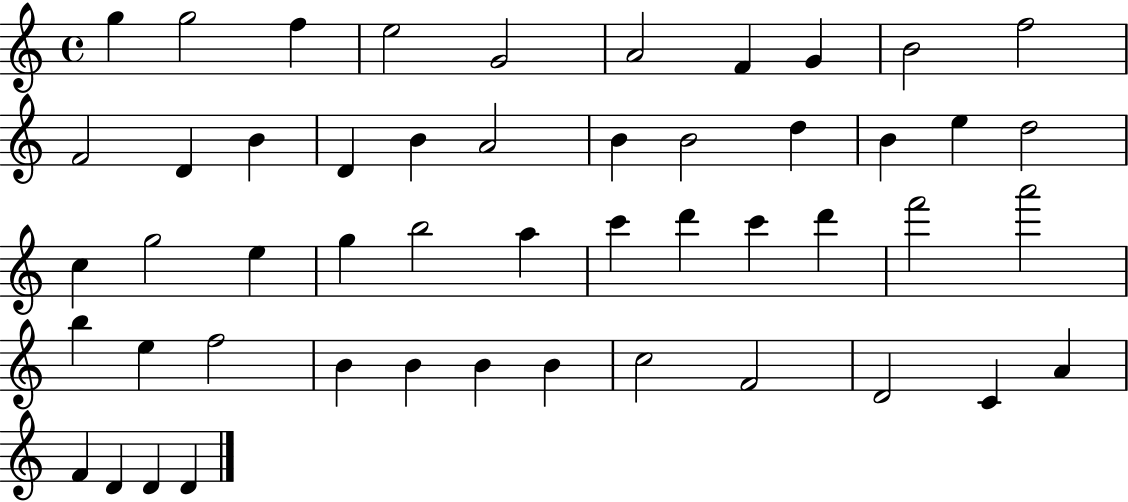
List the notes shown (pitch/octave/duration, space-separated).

G5/q G5/h F5/q E5/h G4/h A4/h F4/q G4/q B4/h F5/h F4/h D4/q B4/q D4/q B4/q A4/h B4/q B4/h D5/q B4/q E5/q D5/h C5/q G5/h E5/q G5/q B5/h A5/q C6/q D6/q C6/q D6/q F6/h A6/h B5/q E5/q F5/h B4/q B4/q B4/q B4/q C5/h F4/h D4/h C4/q A4/q F4/q D4/q D4/q D4/q